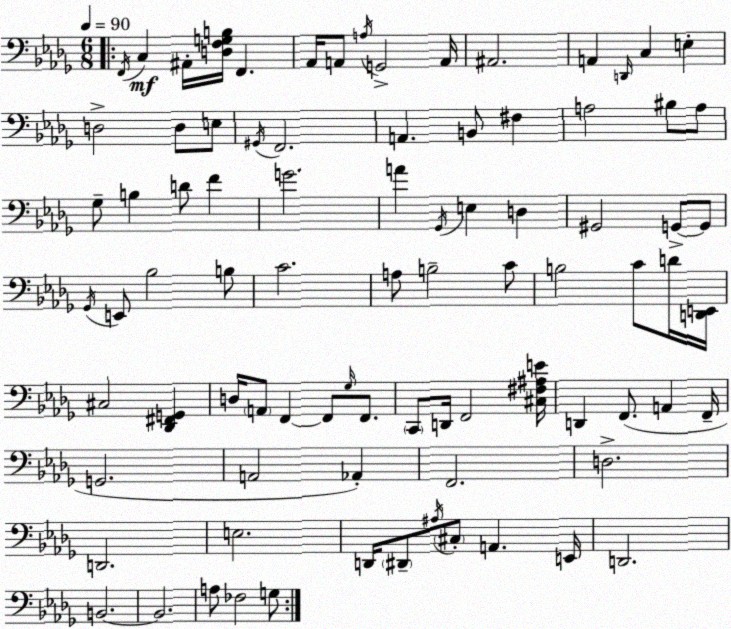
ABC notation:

X:1
T:
M:6/8
L:1/8
Q:1/4=90
K:Bbm clef=bass
|: {/F,,/2} !mf!C,2 .^A,,/2 [=D,F,=G,=B,]/2 F,,3 | A,,/2 =A,, {/=A,/2} !accent!=G,,4 =A,,/2 | ^A,,6 | =A,,2 {=D,,/2} C,2 .=E,2 |
!accent!=D,4 =D, =E, | {/^G,,/2} F,,6 | =A,,3 =B,, ^F,2 | =A,4 ^B, =A, |
!tenuto!G, =B,2 =D F2 | =G6 | =A2 {/G,,/2} =E,2 =D,2 | ^G,,4 !accent!=G,,- =G,, |
{/G,,/2} =E,, B,4 =B, | C6 | =A, !tenuto!=B,4 C | =B,4 C =D/2 [=D,,=E,,]/2 |
^C,4 [D,,^F,,=G,,]2 | =D,/2 =A,, F,,2- F,, {G,/2} F,,3/2 | C,, =D,,/2 F,,4 [^C,^F,^A,=E]/2 | =D,,2 (F,,3/2 =A,,2 !tenuto!F,,/2 |
=G,,6 | =A,,4 ._A,,2) | F,,6 | !accent!=D,6 |
=D,,6 | =E,6 | =D,,/2 !tenuto!^D,, {/^A,/2} .^C, =A,,3 =E,,/2 | =D,,6 |
=B,,6- | =B,,6 | =A, _F,4 =G, :|